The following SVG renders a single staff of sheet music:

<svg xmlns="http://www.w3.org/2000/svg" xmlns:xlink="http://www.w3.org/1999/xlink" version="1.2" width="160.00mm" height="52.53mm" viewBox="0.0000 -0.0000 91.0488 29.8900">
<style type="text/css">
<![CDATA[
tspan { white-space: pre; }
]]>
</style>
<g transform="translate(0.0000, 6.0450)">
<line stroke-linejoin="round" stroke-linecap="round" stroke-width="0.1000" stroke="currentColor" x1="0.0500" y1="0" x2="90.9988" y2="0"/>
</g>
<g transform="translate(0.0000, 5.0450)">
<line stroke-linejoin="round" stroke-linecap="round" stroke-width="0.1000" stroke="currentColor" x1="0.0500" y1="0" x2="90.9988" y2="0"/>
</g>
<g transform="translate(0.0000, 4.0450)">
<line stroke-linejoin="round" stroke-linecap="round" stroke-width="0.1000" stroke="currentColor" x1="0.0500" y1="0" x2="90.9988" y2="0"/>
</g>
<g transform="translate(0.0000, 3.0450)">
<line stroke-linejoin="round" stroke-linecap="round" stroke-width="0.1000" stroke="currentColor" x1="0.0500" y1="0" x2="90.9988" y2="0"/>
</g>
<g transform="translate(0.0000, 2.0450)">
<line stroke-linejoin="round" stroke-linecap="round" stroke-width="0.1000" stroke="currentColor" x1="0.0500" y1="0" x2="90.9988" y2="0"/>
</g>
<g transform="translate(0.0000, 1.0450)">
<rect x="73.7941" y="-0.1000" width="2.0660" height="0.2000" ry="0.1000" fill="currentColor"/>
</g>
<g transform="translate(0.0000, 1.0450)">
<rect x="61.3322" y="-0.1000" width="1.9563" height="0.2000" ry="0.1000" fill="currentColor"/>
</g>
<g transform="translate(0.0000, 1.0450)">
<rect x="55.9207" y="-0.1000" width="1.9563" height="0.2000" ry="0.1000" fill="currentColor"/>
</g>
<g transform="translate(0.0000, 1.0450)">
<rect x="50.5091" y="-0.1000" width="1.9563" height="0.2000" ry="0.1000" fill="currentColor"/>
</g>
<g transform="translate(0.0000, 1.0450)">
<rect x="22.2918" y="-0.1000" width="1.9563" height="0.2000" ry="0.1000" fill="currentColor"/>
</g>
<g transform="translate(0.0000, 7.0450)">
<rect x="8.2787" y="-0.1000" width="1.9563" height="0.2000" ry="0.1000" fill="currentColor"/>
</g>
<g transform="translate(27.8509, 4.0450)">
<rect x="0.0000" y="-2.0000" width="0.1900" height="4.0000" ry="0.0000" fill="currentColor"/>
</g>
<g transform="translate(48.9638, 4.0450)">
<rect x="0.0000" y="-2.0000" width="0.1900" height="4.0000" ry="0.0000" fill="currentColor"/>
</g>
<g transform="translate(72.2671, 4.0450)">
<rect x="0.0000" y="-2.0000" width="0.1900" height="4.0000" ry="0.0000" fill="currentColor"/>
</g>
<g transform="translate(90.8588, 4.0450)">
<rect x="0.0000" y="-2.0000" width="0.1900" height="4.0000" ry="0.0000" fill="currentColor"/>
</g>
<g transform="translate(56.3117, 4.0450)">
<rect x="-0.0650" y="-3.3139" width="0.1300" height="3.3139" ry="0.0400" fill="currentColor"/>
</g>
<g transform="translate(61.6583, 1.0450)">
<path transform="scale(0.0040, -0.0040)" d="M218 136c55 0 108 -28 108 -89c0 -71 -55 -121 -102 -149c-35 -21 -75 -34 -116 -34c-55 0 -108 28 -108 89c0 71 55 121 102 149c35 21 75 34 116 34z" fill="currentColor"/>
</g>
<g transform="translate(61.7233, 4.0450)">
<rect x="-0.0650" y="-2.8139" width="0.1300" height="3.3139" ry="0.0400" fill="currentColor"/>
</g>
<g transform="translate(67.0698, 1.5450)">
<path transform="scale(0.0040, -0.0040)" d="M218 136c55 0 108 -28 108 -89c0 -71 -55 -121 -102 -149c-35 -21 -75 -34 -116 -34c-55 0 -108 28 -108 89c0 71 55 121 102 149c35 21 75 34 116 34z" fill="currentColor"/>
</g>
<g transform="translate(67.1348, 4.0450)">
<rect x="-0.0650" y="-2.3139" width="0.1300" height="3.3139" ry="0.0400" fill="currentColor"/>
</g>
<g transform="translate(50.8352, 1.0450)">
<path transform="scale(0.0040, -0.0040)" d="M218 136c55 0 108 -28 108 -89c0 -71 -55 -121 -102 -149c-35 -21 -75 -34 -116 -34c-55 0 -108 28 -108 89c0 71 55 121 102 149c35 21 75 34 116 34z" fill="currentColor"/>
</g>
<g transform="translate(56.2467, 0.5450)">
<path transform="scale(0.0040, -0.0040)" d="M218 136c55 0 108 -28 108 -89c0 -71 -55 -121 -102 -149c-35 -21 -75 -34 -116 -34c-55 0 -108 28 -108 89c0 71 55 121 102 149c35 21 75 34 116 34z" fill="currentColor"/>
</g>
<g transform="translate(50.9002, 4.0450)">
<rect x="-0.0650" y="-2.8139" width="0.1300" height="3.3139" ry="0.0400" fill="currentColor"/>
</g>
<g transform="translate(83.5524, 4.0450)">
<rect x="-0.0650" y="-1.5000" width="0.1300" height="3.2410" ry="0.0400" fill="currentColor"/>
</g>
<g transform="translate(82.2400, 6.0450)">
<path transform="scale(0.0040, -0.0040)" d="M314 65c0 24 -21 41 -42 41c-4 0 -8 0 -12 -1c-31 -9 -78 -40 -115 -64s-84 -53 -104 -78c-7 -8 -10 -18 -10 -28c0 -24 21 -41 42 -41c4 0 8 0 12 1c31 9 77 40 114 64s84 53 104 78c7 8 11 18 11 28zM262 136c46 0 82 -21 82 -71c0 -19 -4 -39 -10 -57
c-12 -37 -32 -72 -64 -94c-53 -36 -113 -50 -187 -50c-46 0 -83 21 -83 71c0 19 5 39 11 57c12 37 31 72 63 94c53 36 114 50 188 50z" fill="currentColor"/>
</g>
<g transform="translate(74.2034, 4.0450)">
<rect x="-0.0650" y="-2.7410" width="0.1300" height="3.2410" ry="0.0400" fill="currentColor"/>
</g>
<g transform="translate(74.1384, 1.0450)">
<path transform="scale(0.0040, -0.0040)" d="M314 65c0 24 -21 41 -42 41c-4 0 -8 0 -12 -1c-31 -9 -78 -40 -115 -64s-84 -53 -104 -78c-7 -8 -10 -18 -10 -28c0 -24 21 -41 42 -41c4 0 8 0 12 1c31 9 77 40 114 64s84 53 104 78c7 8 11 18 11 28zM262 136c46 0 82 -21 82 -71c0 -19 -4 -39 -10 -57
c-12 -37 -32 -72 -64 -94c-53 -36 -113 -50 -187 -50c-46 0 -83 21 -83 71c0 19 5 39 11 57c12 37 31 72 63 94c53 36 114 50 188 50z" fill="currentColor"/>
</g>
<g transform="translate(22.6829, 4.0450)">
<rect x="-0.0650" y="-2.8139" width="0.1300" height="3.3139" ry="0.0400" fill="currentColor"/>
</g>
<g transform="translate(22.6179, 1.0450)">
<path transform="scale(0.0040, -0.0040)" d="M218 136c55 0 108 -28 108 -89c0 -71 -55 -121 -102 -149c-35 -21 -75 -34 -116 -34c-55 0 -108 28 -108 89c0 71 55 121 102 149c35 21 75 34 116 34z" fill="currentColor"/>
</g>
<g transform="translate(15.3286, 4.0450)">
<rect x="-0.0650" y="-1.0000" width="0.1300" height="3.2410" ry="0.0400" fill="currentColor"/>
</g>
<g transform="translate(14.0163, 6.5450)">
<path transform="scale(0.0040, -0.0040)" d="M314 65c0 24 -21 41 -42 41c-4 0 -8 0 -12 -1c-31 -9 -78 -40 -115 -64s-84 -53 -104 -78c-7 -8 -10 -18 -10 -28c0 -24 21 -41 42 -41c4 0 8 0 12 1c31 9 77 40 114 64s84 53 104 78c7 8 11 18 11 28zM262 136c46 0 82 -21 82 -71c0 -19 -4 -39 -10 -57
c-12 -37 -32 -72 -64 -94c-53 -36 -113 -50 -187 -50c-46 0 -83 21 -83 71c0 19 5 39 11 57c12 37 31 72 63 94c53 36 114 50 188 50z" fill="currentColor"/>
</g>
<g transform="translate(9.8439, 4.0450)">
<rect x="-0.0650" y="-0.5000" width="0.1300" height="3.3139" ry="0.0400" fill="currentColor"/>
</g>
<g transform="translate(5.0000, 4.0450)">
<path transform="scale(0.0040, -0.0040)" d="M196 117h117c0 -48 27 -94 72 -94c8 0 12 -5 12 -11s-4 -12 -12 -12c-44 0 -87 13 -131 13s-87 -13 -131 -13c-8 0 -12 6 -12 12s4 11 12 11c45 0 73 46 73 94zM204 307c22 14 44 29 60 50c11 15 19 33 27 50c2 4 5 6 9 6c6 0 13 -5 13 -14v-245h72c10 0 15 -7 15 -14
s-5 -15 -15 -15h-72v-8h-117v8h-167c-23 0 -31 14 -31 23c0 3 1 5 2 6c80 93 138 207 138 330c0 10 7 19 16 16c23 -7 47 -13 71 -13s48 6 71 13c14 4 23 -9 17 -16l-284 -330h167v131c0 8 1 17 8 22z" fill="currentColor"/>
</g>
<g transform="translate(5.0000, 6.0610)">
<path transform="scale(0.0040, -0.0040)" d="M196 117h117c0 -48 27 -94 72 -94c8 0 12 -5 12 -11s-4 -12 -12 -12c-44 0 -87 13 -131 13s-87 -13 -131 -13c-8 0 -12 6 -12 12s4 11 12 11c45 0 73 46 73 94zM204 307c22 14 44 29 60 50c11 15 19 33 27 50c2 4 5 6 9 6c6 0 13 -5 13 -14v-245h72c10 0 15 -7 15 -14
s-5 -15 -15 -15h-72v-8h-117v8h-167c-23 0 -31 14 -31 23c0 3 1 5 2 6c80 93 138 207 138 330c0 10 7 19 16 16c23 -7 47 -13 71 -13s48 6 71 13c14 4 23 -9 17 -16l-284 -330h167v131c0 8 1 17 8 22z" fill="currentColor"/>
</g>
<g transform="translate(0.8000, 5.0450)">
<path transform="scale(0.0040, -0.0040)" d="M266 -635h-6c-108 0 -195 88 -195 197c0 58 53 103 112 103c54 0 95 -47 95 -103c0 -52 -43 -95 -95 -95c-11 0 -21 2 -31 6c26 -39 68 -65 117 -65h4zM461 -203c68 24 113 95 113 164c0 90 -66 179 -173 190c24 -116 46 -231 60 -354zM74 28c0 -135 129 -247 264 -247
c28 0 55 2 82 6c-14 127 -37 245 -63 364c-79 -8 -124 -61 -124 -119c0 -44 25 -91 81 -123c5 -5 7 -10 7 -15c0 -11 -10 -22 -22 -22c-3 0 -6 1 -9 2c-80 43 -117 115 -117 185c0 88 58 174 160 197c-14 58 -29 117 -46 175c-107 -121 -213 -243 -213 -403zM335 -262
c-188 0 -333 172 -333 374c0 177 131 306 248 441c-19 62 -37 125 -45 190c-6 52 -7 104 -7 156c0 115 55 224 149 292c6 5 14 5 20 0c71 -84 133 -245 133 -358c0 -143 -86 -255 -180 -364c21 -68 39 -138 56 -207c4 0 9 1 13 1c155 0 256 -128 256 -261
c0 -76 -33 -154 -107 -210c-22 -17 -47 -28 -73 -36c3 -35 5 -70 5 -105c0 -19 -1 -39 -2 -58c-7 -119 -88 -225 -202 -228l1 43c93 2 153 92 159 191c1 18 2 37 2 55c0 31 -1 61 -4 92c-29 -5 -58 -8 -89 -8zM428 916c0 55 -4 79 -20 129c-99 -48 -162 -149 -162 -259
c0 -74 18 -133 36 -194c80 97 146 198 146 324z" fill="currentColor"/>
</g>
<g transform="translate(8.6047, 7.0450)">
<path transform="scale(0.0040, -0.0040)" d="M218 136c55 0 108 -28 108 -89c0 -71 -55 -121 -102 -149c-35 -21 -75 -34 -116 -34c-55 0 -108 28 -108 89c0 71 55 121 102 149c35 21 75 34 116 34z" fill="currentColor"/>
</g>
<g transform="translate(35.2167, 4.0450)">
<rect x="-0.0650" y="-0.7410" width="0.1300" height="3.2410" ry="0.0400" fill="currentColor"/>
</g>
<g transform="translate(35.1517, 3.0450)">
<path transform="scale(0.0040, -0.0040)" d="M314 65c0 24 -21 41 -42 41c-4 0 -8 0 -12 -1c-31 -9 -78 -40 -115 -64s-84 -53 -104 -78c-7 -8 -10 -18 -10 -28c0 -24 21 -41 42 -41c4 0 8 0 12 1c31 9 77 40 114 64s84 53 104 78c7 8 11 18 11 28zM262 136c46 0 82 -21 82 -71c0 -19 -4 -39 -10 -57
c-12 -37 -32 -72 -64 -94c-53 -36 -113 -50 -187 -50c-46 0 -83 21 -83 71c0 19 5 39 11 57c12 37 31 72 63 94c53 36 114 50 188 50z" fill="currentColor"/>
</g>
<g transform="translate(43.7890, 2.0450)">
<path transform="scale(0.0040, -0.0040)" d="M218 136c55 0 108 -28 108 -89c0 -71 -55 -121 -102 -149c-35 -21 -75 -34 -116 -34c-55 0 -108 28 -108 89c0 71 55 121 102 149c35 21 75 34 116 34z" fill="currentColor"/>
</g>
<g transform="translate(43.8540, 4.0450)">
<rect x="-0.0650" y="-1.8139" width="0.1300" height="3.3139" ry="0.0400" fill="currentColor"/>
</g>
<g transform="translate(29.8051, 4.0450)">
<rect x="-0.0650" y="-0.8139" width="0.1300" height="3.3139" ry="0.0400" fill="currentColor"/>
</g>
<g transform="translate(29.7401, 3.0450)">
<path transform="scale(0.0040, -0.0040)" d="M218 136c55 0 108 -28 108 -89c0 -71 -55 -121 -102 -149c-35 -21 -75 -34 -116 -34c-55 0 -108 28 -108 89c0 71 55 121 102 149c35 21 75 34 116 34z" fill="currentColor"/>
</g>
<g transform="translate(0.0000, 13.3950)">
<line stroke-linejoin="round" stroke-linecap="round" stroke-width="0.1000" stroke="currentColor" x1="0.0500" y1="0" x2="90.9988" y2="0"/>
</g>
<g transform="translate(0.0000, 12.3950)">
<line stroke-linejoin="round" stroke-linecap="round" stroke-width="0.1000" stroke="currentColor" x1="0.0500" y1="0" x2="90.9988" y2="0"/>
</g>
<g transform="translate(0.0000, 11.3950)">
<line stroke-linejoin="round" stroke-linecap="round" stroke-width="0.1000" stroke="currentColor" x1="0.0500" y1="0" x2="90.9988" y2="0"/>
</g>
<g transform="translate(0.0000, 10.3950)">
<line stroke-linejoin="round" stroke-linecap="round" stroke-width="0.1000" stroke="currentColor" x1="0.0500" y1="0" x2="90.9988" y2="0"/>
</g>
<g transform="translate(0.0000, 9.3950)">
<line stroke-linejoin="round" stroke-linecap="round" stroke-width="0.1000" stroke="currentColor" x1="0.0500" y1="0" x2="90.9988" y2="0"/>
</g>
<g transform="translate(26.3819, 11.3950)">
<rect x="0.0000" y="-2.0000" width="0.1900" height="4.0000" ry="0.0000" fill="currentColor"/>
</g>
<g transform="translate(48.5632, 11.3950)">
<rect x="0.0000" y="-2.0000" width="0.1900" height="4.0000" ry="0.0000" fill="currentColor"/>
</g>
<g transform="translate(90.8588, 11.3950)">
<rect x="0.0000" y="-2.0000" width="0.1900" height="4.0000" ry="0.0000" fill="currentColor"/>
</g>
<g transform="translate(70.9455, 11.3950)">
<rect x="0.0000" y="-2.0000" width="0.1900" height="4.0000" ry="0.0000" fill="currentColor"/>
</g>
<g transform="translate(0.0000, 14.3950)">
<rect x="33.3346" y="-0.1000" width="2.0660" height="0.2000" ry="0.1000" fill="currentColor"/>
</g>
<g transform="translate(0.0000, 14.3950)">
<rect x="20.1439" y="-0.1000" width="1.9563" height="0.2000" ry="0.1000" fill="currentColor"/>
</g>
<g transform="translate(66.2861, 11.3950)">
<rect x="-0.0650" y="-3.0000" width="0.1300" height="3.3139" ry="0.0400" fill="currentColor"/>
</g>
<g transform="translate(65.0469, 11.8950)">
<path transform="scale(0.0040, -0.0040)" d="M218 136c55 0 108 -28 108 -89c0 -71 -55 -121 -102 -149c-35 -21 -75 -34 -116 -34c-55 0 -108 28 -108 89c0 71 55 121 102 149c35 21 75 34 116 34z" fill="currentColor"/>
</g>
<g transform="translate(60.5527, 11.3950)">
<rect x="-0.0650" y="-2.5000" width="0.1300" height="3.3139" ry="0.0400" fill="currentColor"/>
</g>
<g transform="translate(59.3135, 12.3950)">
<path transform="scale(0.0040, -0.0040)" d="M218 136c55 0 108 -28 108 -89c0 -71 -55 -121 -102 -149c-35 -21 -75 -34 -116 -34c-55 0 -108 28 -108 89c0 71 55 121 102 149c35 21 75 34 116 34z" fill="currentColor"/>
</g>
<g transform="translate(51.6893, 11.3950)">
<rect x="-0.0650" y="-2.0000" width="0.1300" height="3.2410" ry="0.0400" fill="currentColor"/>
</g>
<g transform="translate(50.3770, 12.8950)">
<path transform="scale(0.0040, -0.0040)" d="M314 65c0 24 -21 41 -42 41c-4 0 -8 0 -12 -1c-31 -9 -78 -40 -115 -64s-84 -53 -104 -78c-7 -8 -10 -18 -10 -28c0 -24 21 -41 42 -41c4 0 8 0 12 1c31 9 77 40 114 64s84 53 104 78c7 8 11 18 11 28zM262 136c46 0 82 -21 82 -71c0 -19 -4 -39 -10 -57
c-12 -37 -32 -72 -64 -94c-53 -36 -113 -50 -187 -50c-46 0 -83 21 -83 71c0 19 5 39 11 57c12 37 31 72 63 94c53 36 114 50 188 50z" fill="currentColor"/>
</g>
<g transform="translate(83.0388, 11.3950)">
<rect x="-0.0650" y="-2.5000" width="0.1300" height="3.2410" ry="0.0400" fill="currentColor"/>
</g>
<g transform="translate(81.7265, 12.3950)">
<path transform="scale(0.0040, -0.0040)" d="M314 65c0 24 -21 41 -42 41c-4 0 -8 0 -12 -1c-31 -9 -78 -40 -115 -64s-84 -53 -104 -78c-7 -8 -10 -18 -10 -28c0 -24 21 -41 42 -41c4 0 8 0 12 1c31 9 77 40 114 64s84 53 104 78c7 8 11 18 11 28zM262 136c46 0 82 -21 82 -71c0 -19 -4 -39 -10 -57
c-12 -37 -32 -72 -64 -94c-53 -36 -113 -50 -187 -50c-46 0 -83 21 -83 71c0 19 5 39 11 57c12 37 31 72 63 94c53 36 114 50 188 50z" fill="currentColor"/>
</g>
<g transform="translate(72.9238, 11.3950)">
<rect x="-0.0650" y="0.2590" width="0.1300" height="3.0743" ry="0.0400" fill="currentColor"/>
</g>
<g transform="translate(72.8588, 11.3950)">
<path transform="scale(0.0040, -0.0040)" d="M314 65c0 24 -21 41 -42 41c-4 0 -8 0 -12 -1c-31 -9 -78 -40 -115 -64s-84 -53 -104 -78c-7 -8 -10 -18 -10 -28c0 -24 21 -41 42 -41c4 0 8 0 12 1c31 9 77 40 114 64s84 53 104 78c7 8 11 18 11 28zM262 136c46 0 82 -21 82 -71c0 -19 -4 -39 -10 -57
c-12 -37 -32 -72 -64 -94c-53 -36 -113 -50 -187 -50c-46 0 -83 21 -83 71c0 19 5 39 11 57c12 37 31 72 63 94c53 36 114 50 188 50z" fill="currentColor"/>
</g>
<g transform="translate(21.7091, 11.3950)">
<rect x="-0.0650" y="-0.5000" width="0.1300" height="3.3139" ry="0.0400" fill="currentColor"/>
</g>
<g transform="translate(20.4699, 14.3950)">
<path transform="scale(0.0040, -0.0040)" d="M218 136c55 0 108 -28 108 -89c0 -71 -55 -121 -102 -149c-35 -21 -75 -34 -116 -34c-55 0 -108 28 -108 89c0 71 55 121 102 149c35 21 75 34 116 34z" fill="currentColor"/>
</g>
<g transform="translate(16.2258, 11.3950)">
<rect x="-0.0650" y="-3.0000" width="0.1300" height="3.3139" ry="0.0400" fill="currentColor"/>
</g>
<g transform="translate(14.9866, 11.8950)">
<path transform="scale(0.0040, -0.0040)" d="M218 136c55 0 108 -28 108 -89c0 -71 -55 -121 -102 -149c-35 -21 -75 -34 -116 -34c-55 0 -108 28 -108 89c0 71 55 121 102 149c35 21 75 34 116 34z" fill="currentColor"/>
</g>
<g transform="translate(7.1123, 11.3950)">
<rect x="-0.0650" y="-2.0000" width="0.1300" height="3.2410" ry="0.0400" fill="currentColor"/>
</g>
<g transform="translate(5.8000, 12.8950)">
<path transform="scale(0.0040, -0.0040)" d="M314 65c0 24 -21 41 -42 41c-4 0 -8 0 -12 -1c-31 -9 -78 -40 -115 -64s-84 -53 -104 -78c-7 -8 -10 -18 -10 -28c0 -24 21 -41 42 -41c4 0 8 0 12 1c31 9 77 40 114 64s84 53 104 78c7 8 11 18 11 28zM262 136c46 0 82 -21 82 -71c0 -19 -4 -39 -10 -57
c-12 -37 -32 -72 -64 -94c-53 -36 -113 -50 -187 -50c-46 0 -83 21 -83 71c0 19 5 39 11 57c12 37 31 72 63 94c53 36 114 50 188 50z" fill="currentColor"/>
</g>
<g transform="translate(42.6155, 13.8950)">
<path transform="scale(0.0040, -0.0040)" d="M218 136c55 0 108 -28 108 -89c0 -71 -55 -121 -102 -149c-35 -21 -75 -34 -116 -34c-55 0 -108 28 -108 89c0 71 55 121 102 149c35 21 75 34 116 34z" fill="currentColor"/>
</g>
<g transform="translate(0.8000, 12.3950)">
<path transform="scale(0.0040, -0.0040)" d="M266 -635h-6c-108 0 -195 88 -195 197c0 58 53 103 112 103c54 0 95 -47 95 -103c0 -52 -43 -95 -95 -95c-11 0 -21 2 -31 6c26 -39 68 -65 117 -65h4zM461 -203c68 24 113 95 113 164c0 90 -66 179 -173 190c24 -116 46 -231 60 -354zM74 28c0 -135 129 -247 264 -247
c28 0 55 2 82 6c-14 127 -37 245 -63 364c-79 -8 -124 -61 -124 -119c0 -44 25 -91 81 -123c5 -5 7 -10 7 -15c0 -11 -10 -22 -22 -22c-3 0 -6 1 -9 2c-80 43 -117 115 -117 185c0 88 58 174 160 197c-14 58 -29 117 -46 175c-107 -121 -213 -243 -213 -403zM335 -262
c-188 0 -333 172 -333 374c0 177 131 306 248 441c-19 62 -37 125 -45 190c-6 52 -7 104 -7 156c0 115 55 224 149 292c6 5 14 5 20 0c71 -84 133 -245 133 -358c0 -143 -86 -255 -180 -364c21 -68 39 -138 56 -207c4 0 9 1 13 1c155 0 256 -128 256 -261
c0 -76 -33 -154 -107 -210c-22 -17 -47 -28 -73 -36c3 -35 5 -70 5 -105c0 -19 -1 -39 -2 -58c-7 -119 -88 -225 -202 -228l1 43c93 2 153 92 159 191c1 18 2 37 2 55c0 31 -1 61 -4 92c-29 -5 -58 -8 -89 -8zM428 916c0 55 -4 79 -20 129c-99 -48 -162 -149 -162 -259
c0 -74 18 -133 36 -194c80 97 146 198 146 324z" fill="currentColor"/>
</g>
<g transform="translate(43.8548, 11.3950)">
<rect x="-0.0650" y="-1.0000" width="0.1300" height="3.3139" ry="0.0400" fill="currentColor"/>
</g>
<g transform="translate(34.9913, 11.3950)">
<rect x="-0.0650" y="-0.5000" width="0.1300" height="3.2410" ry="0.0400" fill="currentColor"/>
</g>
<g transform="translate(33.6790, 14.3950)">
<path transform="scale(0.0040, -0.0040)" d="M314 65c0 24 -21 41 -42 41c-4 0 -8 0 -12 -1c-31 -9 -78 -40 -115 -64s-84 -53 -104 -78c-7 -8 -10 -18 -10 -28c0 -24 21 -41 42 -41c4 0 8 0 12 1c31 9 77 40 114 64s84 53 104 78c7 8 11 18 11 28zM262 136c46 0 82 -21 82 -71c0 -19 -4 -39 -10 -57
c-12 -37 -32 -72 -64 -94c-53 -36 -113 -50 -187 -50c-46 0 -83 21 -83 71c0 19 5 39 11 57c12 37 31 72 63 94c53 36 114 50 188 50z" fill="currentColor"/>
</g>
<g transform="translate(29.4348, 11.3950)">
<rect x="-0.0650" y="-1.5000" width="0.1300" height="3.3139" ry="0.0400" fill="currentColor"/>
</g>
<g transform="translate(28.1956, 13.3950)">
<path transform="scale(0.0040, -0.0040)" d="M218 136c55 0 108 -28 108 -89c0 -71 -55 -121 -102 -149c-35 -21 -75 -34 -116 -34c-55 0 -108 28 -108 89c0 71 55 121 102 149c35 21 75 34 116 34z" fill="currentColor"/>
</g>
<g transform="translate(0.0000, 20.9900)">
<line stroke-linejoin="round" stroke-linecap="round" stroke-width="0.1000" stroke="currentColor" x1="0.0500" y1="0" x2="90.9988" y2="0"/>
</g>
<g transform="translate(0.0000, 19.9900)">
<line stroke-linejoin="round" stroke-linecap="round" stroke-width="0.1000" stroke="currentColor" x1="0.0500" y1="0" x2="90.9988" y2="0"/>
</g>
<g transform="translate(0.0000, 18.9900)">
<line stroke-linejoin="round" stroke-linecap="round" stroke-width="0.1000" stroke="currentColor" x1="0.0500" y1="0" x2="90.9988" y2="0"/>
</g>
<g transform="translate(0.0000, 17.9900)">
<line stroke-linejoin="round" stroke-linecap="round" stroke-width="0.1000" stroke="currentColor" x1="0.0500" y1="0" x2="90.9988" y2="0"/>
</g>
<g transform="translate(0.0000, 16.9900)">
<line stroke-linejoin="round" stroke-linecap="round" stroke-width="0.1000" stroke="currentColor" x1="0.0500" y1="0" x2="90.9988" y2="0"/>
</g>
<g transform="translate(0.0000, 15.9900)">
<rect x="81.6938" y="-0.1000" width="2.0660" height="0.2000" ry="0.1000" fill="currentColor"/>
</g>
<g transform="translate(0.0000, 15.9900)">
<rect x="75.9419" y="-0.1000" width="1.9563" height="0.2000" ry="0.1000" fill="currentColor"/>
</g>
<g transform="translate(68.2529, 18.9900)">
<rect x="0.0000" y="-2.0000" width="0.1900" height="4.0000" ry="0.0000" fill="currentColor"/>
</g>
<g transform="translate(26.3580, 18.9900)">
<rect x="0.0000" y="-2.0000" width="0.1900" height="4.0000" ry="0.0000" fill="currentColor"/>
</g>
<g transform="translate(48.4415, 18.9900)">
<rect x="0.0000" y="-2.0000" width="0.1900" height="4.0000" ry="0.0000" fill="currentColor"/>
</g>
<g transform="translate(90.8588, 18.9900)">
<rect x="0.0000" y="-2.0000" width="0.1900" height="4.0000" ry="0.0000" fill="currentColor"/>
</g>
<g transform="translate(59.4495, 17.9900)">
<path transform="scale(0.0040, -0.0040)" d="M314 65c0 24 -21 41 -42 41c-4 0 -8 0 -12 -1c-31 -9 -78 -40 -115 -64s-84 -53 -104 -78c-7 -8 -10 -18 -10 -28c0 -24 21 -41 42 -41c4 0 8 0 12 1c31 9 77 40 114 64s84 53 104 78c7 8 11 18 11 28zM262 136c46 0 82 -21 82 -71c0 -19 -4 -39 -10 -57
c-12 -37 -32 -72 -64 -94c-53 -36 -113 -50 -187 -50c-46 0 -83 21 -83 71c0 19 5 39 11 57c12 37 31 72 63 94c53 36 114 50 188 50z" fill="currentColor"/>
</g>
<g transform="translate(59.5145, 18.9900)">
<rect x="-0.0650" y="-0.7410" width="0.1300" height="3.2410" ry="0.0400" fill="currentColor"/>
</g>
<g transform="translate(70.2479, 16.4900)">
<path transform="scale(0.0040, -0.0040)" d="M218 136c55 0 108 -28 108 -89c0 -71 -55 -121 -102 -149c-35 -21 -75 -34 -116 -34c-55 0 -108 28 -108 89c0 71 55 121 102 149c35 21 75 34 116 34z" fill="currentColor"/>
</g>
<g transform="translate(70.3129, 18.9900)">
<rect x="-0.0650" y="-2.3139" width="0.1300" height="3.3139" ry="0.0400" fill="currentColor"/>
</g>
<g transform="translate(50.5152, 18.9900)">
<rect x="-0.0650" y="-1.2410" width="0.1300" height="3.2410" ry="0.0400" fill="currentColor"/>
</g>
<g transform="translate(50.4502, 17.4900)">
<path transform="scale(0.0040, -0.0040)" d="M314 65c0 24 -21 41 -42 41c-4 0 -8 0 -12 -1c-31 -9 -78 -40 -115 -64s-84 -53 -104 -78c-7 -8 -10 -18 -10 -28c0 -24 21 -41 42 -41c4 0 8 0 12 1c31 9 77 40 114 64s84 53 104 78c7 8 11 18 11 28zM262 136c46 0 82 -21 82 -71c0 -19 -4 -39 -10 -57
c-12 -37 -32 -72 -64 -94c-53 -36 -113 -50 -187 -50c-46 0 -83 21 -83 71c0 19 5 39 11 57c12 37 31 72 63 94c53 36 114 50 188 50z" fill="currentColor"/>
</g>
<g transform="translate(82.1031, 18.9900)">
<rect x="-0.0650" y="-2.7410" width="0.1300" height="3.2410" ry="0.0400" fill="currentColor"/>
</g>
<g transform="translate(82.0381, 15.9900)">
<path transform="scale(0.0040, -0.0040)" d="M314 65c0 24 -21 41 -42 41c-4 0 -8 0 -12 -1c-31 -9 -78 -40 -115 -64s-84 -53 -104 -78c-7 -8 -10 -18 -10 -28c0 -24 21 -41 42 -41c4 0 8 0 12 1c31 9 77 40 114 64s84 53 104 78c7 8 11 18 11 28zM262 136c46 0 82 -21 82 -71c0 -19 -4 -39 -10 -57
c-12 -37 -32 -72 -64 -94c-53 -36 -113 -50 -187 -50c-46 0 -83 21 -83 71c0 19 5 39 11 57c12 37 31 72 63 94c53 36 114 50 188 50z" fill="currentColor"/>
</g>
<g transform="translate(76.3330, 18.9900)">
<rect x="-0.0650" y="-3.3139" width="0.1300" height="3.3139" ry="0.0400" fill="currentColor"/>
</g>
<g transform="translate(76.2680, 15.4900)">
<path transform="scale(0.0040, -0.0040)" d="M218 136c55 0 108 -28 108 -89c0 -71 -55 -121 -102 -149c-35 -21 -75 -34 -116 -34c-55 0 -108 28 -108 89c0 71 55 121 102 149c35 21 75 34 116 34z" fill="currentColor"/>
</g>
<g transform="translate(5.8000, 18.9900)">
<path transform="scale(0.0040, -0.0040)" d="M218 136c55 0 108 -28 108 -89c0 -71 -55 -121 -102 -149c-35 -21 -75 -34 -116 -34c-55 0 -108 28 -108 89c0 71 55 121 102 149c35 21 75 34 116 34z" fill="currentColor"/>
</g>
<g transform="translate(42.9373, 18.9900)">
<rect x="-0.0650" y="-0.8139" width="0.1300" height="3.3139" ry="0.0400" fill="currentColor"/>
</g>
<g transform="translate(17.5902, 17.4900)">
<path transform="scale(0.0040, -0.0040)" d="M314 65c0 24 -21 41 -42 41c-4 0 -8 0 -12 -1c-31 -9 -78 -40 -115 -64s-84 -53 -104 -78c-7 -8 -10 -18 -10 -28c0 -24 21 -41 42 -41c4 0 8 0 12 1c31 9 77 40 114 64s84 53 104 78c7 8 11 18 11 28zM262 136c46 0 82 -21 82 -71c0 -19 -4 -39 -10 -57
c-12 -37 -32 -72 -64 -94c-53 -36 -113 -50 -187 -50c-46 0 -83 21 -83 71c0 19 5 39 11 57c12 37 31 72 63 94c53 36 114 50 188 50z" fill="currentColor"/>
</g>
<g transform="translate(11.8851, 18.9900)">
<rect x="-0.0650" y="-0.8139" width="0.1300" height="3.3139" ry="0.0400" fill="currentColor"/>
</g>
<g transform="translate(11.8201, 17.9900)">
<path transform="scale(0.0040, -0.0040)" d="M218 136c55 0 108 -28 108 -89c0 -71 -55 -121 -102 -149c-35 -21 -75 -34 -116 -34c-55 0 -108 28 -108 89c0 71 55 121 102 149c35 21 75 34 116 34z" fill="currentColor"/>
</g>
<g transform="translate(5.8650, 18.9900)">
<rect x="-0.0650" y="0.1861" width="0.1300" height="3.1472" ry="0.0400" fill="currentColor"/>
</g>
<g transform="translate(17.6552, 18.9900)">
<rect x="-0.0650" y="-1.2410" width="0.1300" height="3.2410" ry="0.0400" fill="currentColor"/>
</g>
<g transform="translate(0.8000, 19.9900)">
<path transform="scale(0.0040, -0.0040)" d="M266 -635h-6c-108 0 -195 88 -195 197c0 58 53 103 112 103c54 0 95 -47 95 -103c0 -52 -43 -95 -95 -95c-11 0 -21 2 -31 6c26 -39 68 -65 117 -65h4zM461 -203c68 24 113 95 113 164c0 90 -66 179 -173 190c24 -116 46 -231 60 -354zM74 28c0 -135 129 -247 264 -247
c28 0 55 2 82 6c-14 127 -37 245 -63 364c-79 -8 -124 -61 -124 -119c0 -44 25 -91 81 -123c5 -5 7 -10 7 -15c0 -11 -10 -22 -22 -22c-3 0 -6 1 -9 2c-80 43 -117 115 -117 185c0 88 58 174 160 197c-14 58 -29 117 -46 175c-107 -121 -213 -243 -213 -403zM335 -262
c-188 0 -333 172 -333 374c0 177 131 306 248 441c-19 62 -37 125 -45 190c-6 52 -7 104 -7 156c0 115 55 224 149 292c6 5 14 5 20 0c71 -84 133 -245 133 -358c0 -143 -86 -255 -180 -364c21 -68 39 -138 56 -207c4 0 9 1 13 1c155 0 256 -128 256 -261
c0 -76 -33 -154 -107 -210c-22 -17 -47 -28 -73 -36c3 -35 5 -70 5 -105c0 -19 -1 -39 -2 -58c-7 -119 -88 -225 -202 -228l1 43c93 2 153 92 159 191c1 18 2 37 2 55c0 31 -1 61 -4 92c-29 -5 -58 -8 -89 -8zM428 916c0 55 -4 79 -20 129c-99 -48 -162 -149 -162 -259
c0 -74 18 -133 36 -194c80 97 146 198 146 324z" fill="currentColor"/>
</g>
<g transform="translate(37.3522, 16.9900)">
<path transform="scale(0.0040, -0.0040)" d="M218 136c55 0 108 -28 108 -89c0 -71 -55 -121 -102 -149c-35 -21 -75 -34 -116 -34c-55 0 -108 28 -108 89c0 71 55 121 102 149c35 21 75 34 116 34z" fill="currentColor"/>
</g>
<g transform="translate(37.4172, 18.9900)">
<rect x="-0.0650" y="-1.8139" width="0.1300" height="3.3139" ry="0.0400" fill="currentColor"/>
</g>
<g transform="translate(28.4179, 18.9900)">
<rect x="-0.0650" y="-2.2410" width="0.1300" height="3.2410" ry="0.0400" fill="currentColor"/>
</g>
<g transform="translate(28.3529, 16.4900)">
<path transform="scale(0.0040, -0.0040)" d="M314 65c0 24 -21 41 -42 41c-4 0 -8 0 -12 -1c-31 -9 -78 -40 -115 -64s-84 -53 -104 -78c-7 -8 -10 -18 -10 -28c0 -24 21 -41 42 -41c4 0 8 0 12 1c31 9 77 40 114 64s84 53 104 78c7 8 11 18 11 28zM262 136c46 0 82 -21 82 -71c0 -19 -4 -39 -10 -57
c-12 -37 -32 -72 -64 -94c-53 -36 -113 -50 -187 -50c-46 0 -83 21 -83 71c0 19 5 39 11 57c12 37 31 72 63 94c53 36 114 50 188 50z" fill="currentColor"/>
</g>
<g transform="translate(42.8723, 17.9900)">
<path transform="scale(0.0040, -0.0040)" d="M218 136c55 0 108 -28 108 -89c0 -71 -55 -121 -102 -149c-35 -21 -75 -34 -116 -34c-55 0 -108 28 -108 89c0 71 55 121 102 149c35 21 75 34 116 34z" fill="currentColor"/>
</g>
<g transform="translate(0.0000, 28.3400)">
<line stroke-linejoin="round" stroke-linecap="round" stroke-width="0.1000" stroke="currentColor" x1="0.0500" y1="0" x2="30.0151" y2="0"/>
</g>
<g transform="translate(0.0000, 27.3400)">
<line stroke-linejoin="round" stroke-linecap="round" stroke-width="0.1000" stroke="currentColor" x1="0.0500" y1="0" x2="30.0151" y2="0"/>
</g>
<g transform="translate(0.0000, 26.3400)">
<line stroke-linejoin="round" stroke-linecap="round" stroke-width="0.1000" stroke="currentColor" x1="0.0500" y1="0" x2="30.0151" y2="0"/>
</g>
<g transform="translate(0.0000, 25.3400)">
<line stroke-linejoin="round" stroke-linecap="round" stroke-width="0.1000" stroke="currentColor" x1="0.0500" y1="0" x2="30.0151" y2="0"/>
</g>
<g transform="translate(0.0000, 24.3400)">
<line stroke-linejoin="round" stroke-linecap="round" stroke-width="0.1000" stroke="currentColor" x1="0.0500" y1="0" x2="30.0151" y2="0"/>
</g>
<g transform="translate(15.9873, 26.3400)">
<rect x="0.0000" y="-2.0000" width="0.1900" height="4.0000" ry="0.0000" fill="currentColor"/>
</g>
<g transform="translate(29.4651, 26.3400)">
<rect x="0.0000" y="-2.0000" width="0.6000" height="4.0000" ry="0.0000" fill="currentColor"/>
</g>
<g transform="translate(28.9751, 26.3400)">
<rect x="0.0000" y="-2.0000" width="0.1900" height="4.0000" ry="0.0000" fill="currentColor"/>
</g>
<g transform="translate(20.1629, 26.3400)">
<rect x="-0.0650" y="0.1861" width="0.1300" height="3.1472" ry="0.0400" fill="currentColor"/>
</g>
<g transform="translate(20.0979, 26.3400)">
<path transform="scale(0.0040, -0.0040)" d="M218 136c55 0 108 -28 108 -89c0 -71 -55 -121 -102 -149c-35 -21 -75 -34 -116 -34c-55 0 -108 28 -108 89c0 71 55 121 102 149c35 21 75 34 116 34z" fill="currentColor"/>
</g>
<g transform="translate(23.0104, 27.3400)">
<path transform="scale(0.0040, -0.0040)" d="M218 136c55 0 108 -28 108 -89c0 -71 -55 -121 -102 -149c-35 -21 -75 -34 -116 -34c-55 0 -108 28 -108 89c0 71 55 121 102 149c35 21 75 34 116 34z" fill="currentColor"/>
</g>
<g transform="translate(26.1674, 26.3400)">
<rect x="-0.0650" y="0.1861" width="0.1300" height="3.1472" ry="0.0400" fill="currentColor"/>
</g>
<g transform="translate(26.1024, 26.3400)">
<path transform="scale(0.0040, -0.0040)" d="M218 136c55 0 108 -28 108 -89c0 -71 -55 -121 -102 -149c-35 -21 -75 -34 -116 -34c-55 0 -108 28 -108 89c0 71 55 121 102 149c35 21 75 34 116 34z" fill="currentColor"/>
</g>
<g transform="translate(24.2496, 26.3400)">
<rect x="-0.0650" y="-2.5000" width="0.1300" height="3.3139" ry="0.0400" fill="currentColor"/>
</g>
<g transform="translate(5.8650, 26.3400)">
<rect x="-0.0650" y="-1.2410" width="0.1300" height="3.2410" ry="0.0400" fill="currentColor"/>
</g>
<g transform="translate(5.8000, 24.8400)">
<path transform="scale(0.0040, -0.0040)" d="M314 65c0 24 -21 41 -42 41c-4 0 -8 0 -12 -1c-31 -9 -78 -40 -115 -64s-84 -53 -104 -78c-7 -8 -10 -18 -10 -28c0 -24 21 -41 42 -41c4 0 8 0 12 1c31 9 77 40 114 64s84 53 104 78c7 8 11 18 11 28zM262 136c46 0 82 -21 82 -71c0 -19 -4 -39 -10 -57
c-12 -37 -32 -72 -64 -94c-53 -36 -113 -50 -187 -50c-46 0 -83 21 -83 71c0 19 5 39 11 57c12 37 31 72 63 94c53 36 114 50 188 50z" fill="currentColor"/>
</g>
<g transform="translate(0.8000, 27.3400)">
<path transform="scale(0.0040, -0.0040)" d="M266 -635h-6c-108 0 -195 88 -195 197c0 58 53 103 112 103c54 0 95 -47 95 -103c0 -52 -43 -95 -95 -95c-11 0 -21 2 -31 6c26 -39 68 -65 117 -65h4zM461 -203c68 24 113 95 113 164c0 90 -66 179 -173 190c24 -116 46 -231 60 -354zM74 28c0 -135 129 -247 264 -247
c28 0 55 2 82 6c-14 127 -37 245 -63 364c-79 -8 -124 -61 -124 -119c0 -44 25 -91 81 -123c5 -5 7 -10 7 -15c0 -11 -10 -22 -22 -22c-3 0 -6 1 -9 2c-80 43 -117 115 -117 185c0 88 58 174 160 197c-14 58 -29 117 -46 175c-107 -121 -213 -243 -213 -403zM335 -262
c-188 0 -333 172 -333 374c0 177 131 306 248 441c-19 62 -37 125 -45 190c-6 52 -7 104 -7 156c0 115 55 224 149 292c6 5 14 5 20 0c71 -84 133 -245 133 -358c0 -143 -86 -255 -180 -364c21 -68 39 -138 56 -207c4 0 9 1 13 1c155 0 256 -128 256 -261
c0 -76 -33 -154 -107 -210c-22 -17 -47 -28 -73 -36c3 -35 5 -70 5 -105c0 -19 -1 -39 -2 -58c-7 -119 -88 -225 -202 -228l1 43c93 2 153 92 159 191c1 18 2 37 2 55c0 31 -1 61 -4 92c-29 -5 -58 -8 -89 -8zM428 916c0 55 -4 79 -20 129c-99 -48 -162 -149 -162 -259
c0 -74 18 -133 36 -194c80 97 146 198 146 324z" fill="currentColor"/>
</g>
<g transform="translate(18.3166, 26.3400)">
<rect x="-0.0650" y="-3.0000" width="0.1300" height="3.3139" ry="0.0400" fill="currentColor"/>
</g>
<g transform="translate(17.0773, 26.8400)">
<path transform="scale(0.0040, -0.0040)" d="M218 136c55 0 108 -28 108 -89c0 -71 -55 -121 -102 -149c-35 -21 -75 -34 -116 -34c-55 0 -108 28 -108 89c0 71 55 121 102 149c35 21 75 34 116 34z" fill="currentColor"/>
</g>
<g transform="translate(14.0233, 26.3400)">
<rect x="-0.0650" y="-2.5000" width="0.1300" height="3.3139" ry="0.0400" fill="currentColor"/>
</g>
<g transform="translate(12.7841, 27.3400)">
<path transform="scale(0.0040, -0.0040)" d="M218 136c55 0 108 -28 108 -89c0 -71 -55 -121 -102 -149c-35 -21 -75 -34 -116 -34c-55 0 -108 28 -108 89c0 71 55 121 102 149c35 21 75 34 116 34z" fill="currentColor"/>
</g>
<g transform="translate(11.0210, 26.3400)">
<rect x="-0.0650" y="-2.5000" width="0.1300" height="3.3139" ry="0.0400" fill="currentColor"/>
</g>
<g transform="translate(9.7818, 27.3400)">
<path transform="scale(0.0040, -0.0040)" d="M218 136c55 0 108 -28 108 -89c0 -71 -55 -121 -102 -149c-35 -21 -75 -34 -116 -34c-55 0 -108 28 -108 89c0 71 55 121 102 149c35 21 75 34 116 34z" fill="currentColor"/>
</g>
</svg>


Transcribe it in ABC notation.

X:1
T:
M:4/4
L:1/8
K:C
C2 D4 a2 | d2 d4 f2 | a2 b2 a2 g2 | a4 E4 |
F4 A2 C2 | E2 C4 D2 | F4 G2 A2 | B4 G4 |
B2 d2 e4 | g4 f2 d2 | e4 d4 | g2 b2 a4 |
e4 G2 G2 | A2 B2 G2 B2 |]